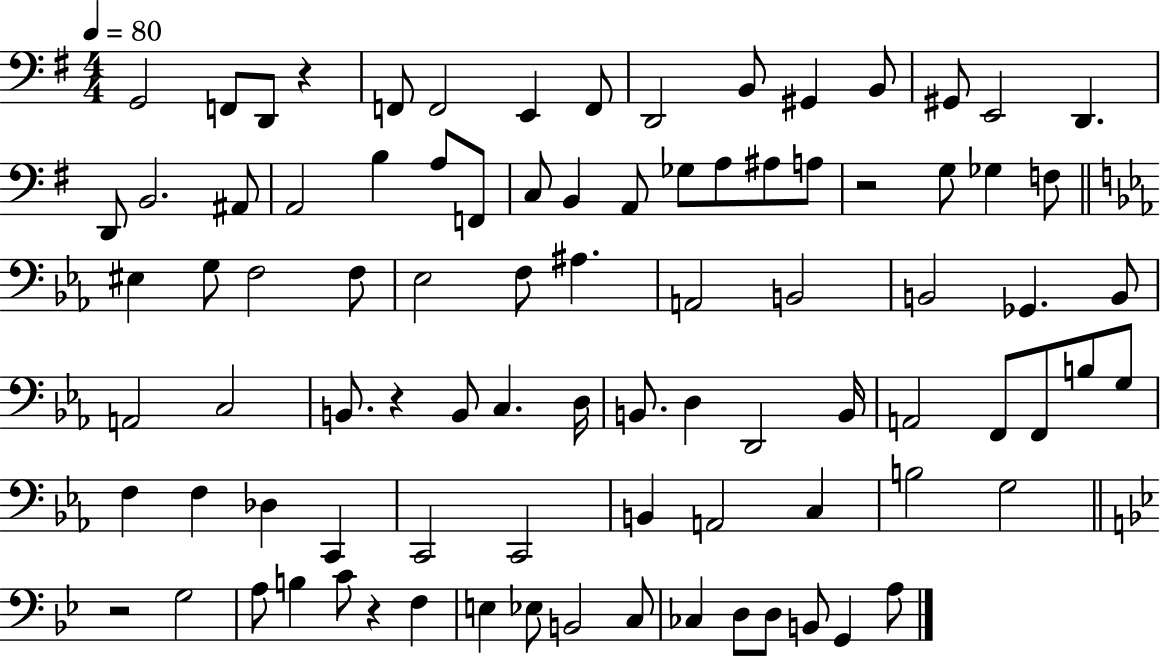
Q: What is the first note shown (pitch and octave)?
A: G2